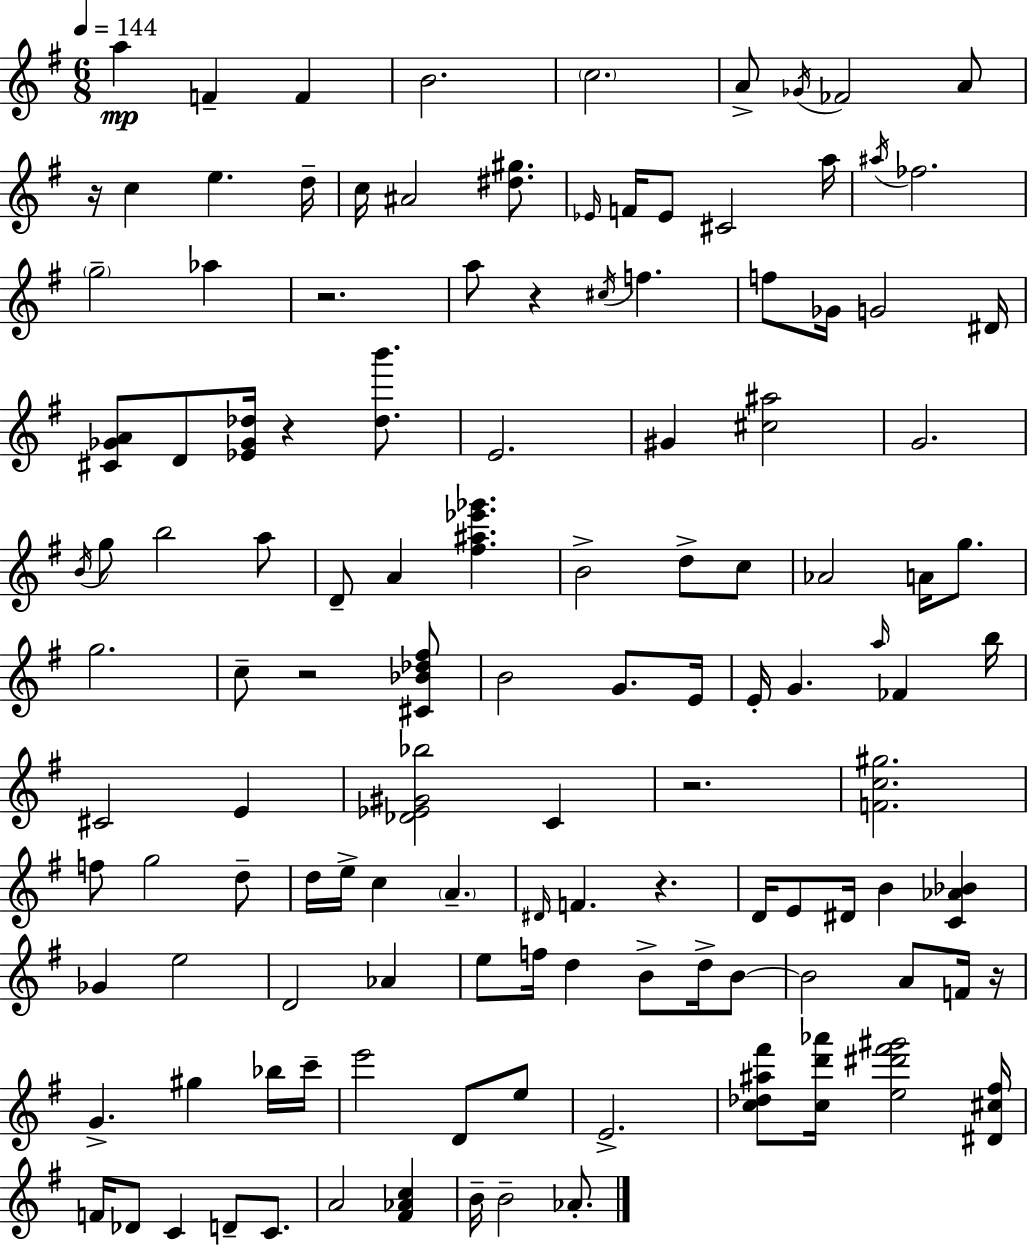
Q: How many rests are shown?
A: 8